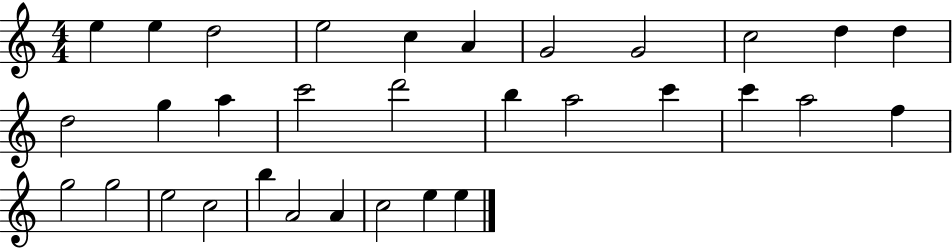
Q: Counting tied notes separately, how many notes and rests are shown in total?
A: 32